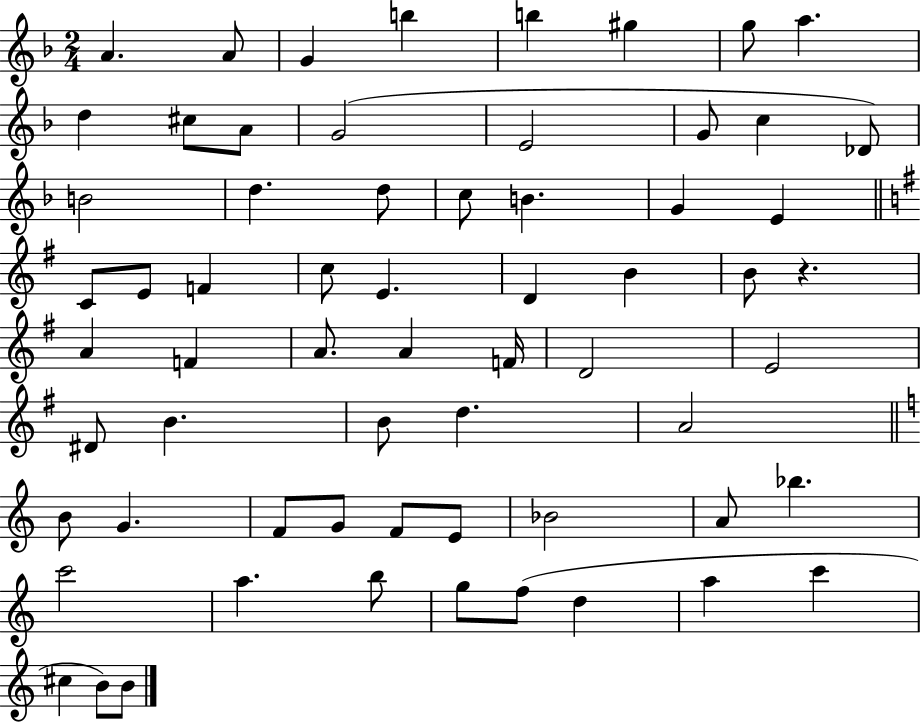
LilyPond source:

{
  \clef treble
  \numericTimeSignature
  \time 2/4
  \key f \major
  a'4. a'8 | g'4 b''4 | b''4 gis''4 | g''8 a''4. | \break d''4 cis''8 a'8 | g'2( | e'2 | g'8 c''4 des'8) | \break b'2 | d''4. d''8 | c''8 b'4. | g'4 e'4 | \break \bar "||" \break \key e \minor c'8 e'8 f'4 | c''8 e'4. | d'4 b'4 | b'8 r4. | \break a'4 f'4 | a'8. a'4 f'16 | d'2 | e'2 | \break dis'8 b'4. | b'8 d''4. | a'2 | \bar "||" \break \key a \minor b'8 g'4. | f'8 g'8 f'8 e'8 | bes'2 | a'8 bes''4. | \break c'''2 | a''4. b''8 | g''8 f''8( d''4 | a''4 c'''4 | \break cis''4 b'8) b'8 | \bar "|."
}